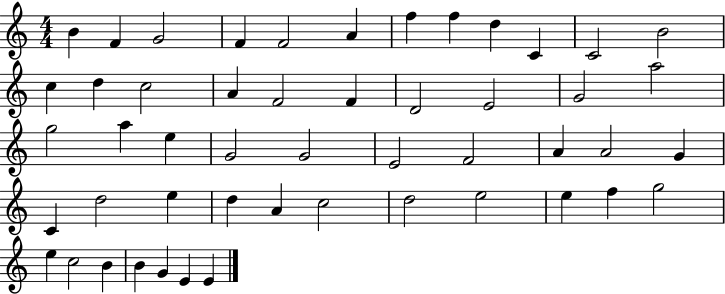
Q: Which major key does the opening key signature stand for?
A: C major